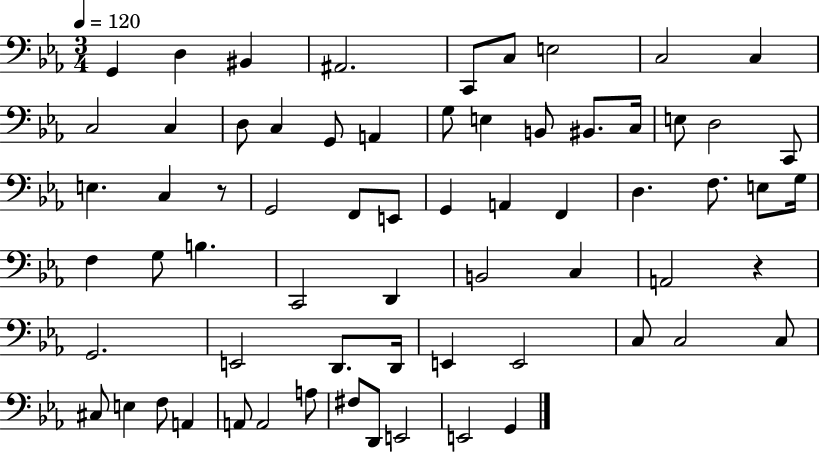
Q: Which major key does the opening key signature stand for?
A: Eb major